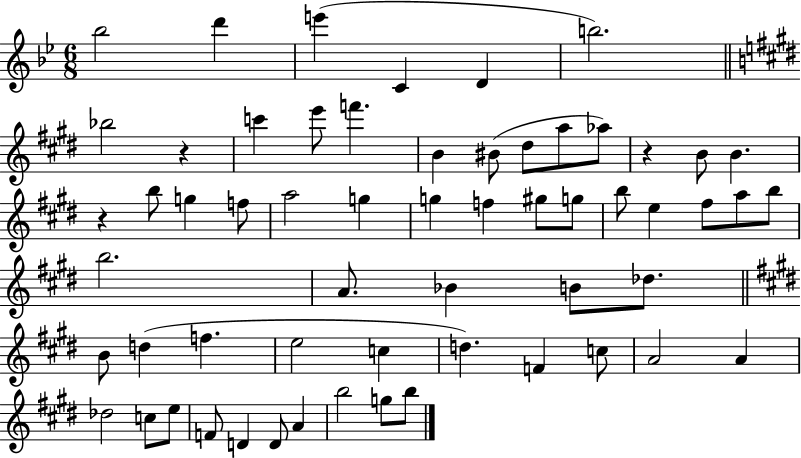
{
  \clef treble
  \numericTimeSignature
  \time 6/8
  \key bes \major
  bes''2 d'''4 | e'''4( c'4 d'4 | b''2.) | \bar "||" \break \key e \major bes''2 r4 | c'''4 e'''8 f'''4. | b'4 bis'8( dis''8 a''8 aes''8) | r4 b'8 b'4. | \break r4 b''8 g''4 f''8 | a''2 g''4 | g''4 f''4 gis''8 g''8 | b''8 e''4 fis''8 a''8 b''8 | \break b''2. | a'8. bes'4 b'8 des''8. | \bar "||" \break \key e \major b'8 d''4( f''4. | e''2 c''4 | d''4.) f'4 c''8 | a'2 a'4 | \break des''2 c''8 e''8 | f'8 d'4 d'8 a'4 | b''2 g''8 b''8 | \bar "|."
}